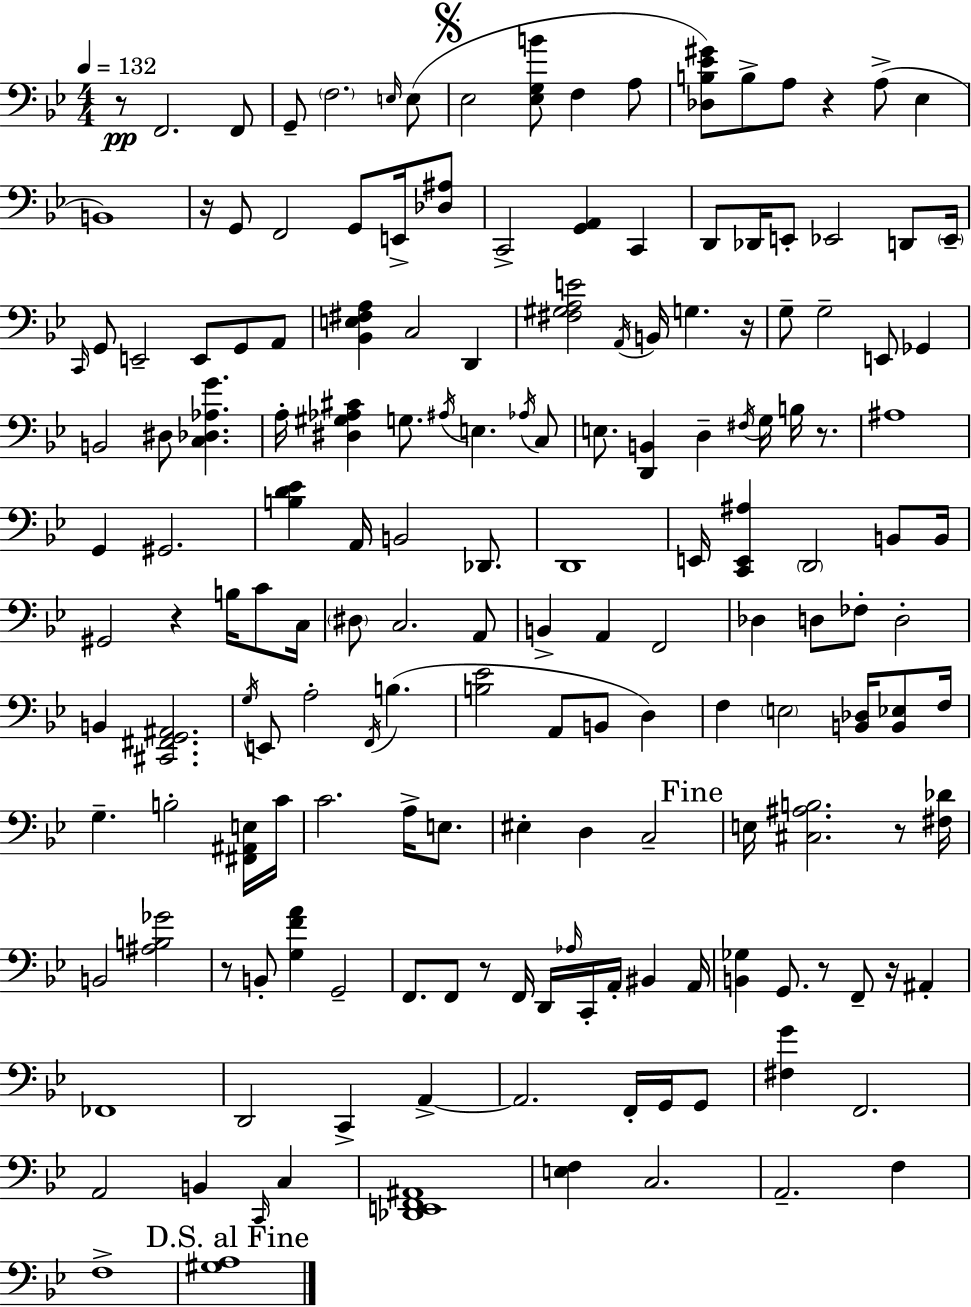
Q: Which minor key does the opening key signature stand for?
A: G minor